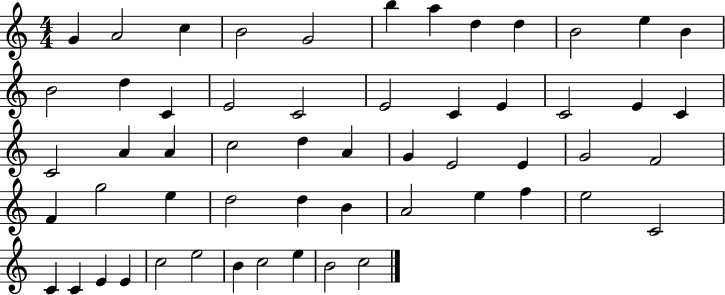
G4/q A4/h C5/q B4/h G4/h B5/q A5/q D5/q D5/q B4/h E5/q B4/q B4/h D5/q C4/q E4/h C4/h E4/h C4/q E4/q C4/h E4/q C4/q C4/h A4/q A4/q C5/h D5/q A4/q G4/q E4/h E4/q G4/h F4/h F4/q G5/h E5/q D5/h D5/q B4/q A4/h E5/q F5/q E5/h C4/h C4/q C4/q E4/q E4/q C5/h E5/h B4/q C5/h E5/q B4/h C5/h